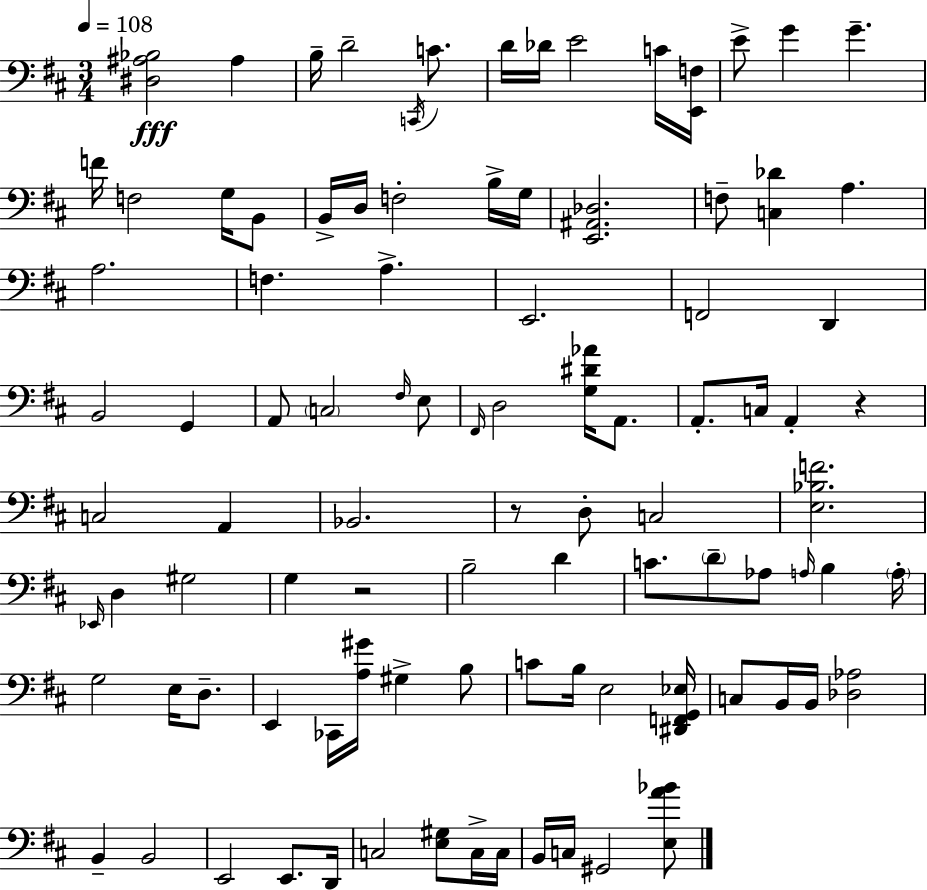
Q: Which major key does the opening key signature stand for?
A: D major